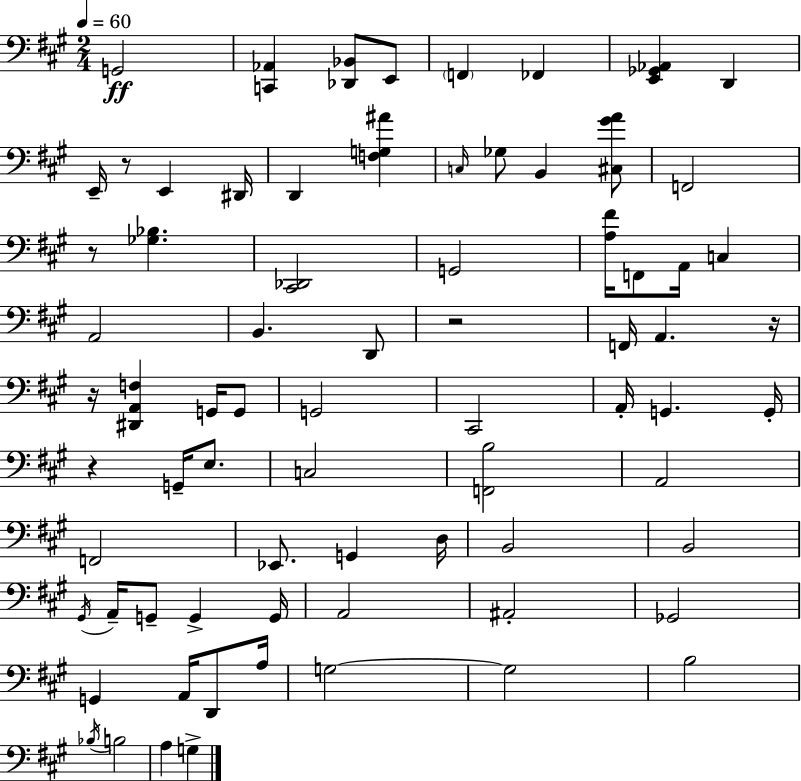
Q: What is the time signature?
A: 2/4